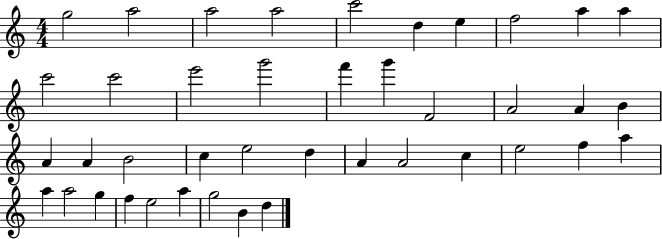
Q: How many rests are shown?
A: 0